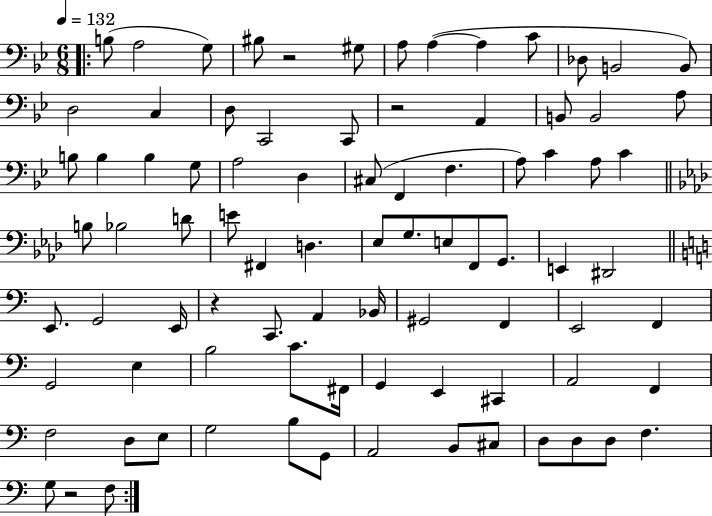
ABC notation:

X:1
T:
M:6/8
L:1/8
Q:1/4=132
K:Bb clef=bass
|: (=B, A,4 G,) | ^B, z4 ^G, | A, (A,2- A,2 C | _D, =B,,4 =B,,) |
D,4 C,2 | D, C,,4 C,, | z4 A,,2 | =B,, =B,,4 A, |
=B, =B,2 =B,2 G, | A,4 D,2 | (^C, F,,2 F,3 | A,) C2 A, C2 ||
K:Fm clef=bass
=B, _B,4 =D | =E ^F,,2 =D,3 | E, G,3/2 =E, F,, G,,3/2 | =E,,2 ^D,,4 ||
K:C clef=bass
E,,3/2 G,,4 E,,/2 | z2 C,,3/2 A,,2 _B,,/2 | ^G,,4 F,,2 | E,,4 F,,2 |
G,,4 E,2 | B,4 C3/2 ^F,,/2 | G,,2 E,,2 ^C,,2 | A,,4 F,,2 |
F,4 D, E, | G,4 B, G,, | A,,4 B,, ^C, | D, D, D, F,3 |
G, z4 F, :|